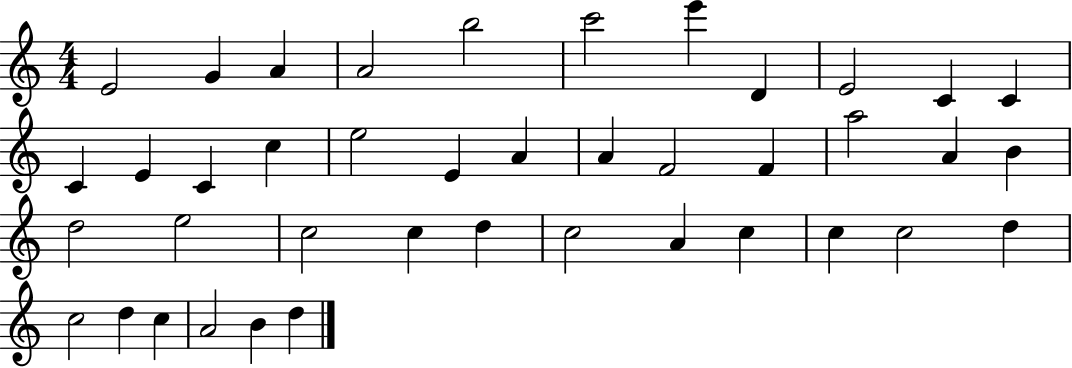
{
  \clef treble
  \numericTimeSignature
  \time 4/4
  \key c \major
  e'2 g'4 a'4 | a'2 b''2 | c'''2 e'''4 d'4 | e'2 c'4 c'4 | \break c'4 e'4 c'4 c''4 | e''2 e'4 a'4 | a'4 f'2 f'4 | a''2 a'4 b'4 | \break d''2 e''2 | c''2 c''4 d''4 | c''2 a'4 c''4 | c''4 c''2 d''4 | \break c''2 d''4 c''4 | a'2 b'4 d''4 | \bar "|."
}